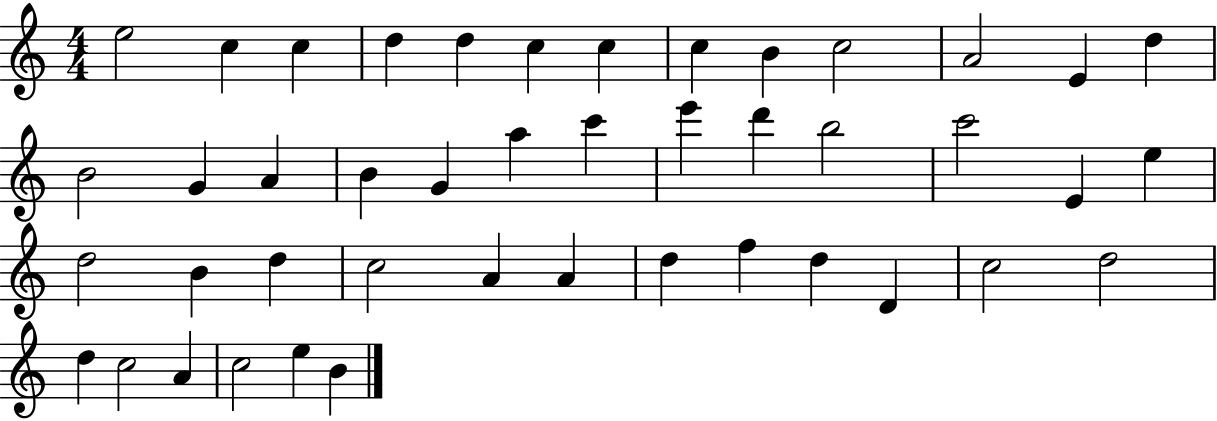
X:1
T:
M:4/4
L:1/8
K:C
e4 c2 c2 | d2 d2 c2 c2 | c2 B2 c4 | A4 E2 d2 |
B4 G2 A2 | B2 G2 a2 c'2 | e'2 d'2 b4 | c'4 E2 e2 |
d4 B2 d2 | c4 A2 A2 | d2 f2 d2 D2 | c4 d4 |
d2 c4 A2 | c4 e2 B2 |]